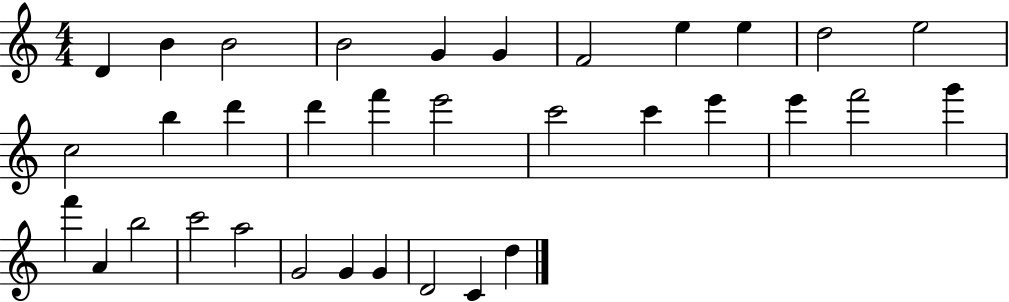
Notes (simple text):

D4/q B4/q B4/h B4/h G4/q G4/q F4/h E5/q E5/q D5/h E5/h C5/h B5/q D6/q D6/q F6/q E6/h C6/h C6/q E6/q E6/q F6/h G6/q F6/q A4/q B5/h C6/h A5/h G4/h G4/q G4/q D4/h C4/q D5/q